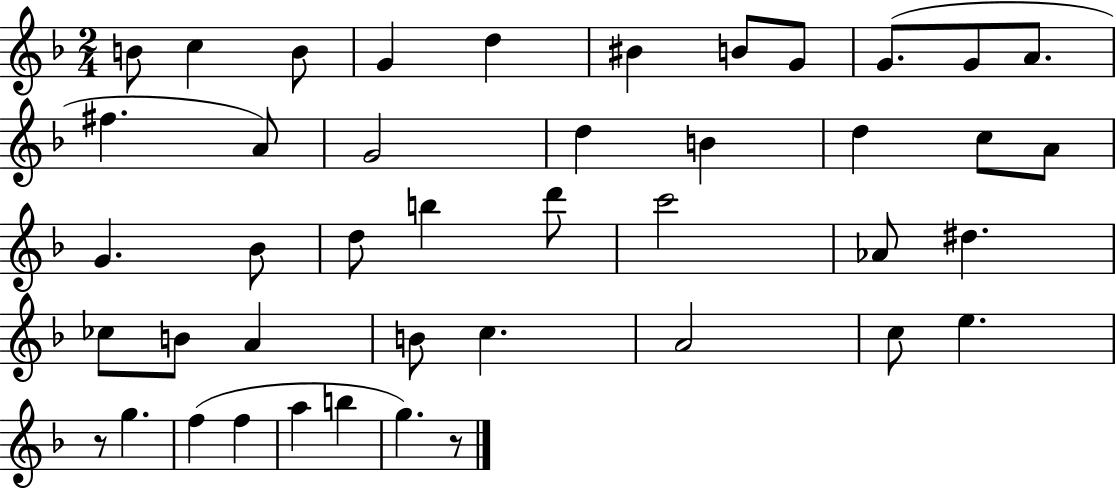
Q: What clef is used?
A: treble